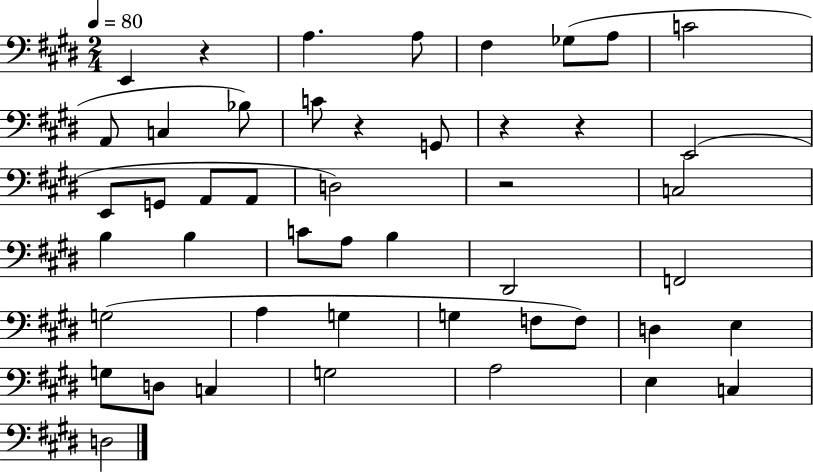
E2/q R/q A3/q. A3/e F#3/q Gb3/e A3/e C4/h A2/e C3/q Bb3/e C4/e R/q G2/e R/q R/q E2/h E2/e G2/e A2/e A2/e D3/h R/h C3/h B3/q B3/q C4/e A3/e B3/q D#2/h F2/h G3/h A3/q G3/q G3/q F3/e F3/e D3/q E3/q G3/e D3/e C3/q G3/h A3/h E3/q C3/q D3/h